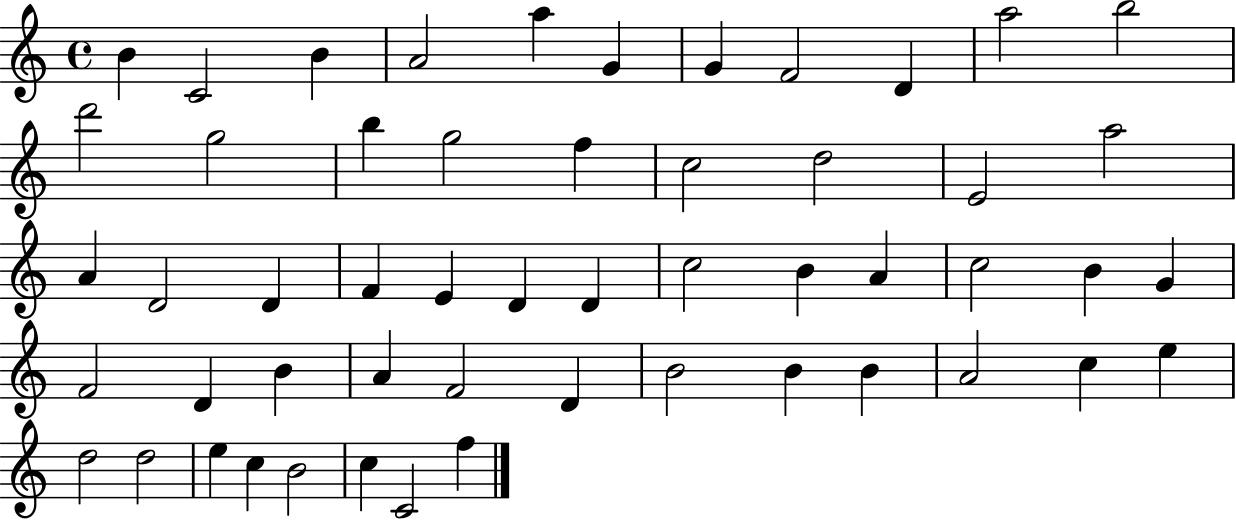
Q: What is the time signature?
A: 4/4